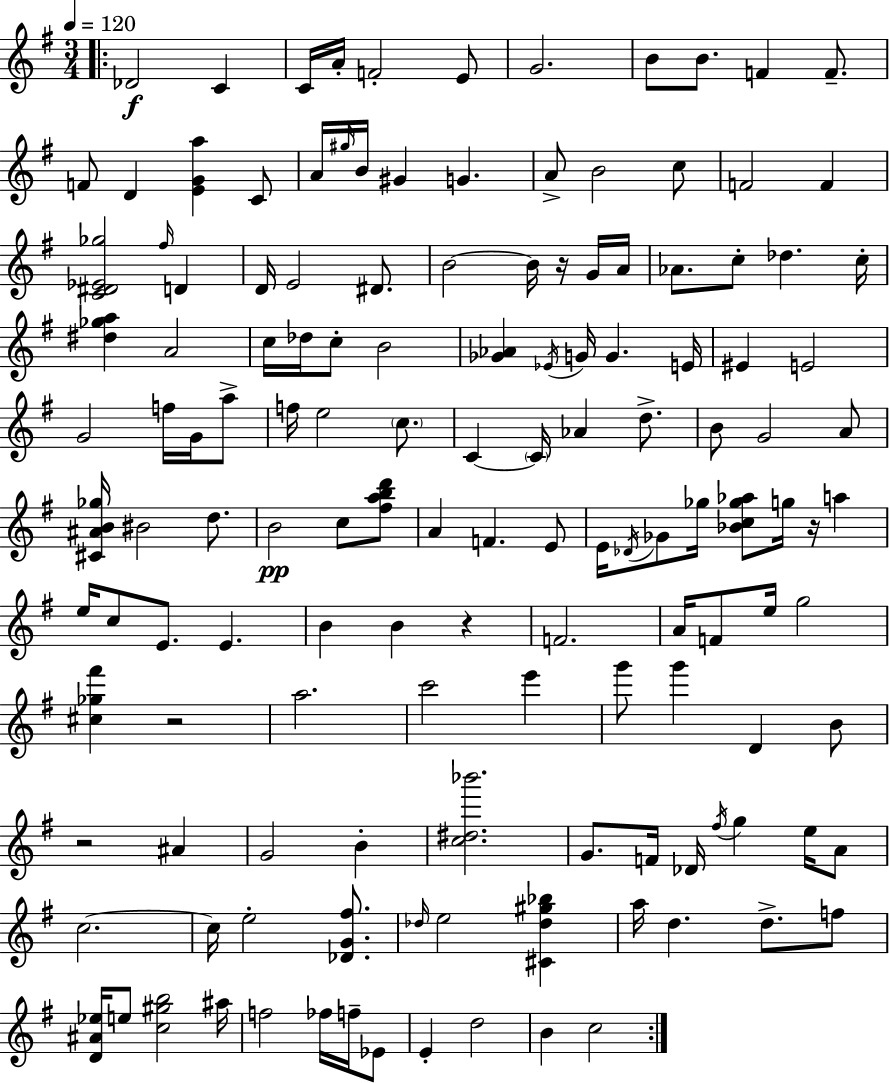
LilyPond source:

{
  \clef treble
  \numericTimeSignature
  \time 3/4
  \key e \minor
  \tempo 4 = 120
  \repeat volta 2 { \bar ".|:" des'2\f c'4 | c'16 a'16-. f'2-. e'8 | g'2. | b'8 b'8. f'4 f'8.-- | \break f'8 d'4 <e' g' a''>4 c'8 | a'16 \grace { gis''16 } b'16 gis'4 g'4. | a'8-> b'2 c''8 | f'2 f'4 | \break <c' dis' ees' ges''>2 \grace { fis''16 } d'4 | d'16 e'2 dis'8. | b'2~ b'16 r16 g'16 a'16 | aes'8. c''8-. des''4. c''16-. | \break <dis'' ges'' a''>4 a'2 | c''16 des''16 c''8-. b'2 | <ges' aes'>4 \acciaccatura { ees'16 } g'16 g'4. e'16 | eis'4 e'2 | \break g'2 f''16 g'16 a''8-> | f''16 e''2 \parenthesize c''8. | c'4~ \parenthesize c'16 aes'4 d''8.-> | b'8 g'2 a'8 | \break <cis' ais' b' ges''>16 bis'2 d''8. | b'2\pp c''8 <fis'' a'' b'' d'''>8 | a'4 f'4. e'8 | e'16 \acciaccatura { des'16 } ges'8 ges''16 <bes' c'' ges'' aes''>8 g''16 r16 a''4 | \break e''16 c''8 e'8. e'4. | b'4 b'4 r4 | f'2. | a'16 f'8 e''16 g''2 | \break <cis'' ges'' fis'''>4 r2 | a''2. | c'''2 e'''4 | g'''8 g'''4 d'4 b'8 | \break r2 ais'4 | g'2 b'4-. | <c'' dis'' bes'''>2. | g'8. f'16 des'16 \acciaccatura { fis''16 } g''4 e''16 a'8 | \break c''2.~ | c''16 e''2-. <des' g' fis''>8. | \grace { des''16 } e''2 <cis' des'' gis'' bes''>4 | a''16 d''4. d''8.-> f''8 | \break <d' ais' ees''>16 e''8 <c'' gis'' b''>2 ais''16 | f''2 fes''16 f''16-- ees'8 | e'4-. d''2 | b'4 c''2 | \break }
}